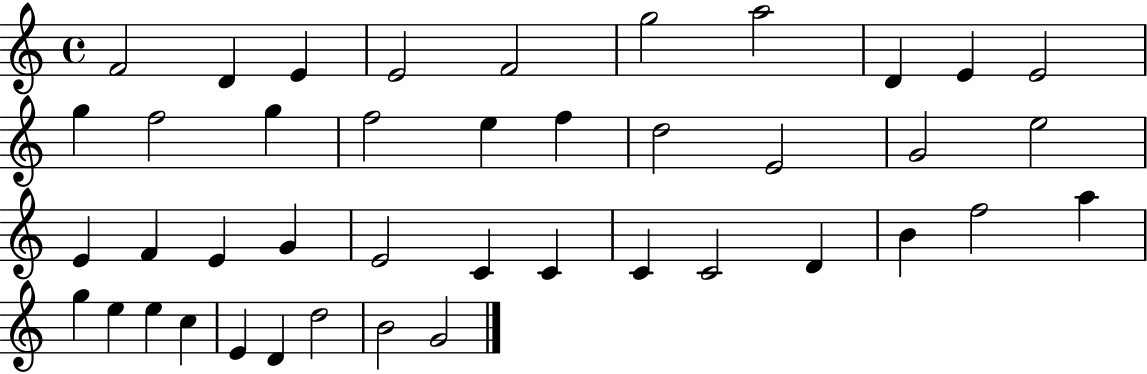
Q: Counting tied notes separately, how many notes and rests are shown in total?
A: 42